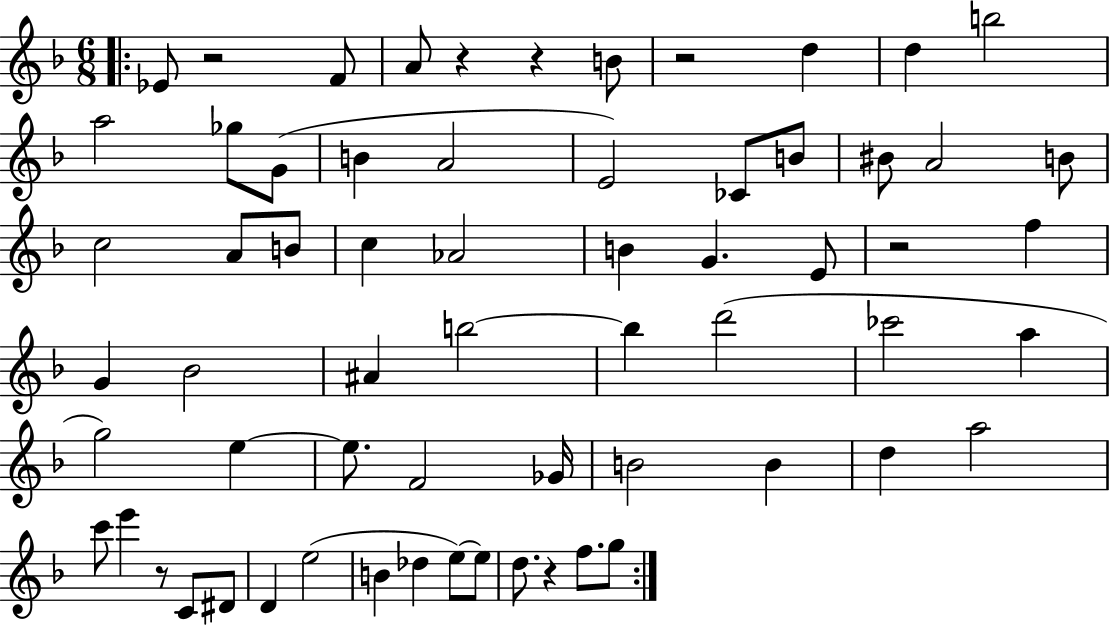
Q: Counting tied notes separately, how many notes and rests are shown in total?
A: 64